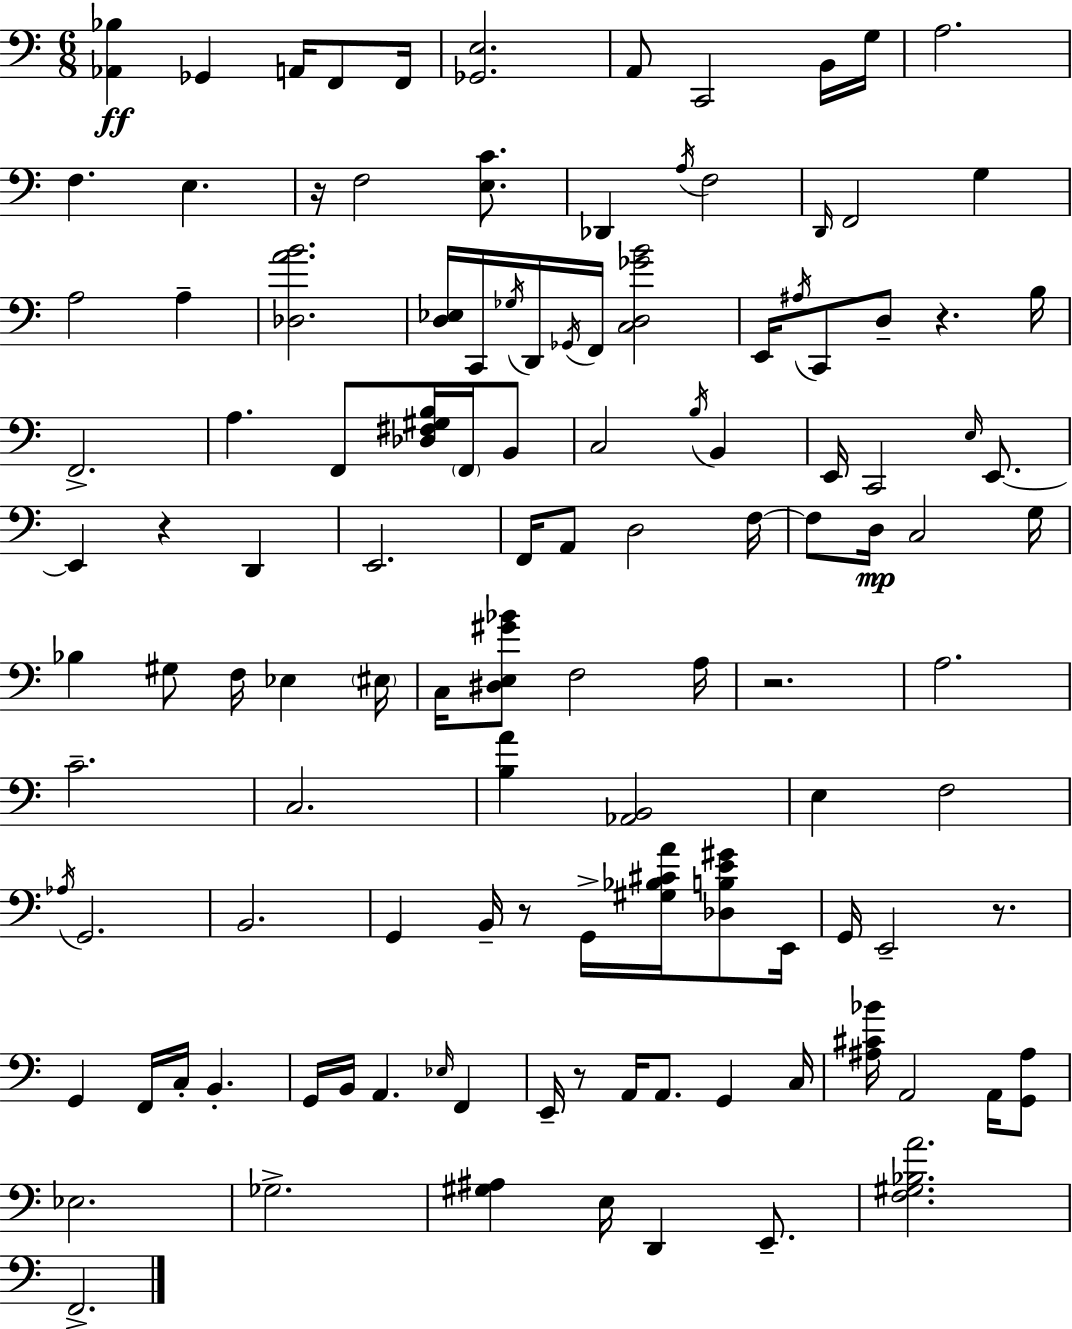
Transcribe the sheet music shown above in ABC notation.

X:1
T:
M:6/8
L:1/8
K:C clef=bass
!ff![_A,,_B,]2 _G,,2 =A,,/2 F,, F,,/2 | [_G,,E,]6 | A,, C,,4 B,,/2 G,/2 | A,6 |
F,3 E,3 | z/2 F,4 [E,C]3/2 | _D,,2 {/A,/2} F,4 | {D,,/2} F,,4 G,2 |
A,4 !tenuto!A,2 | [_D,AB]6 | [D,_E,]/2 C,,/2 {/_G,/2} D,,/2 {/_G,,/2} F,,/2 [C,D,_GB]4 | E,,/2 {/^A,/2} C,, !tenuto!D, z3 B,/2 |
!accent!F,,6 | A,3 F,, [_D,^F,^G,B,]/2 =F,,/2 B,, | C,4 {/B,/2} B,,2 | E,,/2 C,,4 {E,/2} E,,3/2- |
E,,2 z2 D,,2 | E,,6 | F,,/2 A,, D,4 F,/2- | F, !mp!D,/2 C,4 G,/2 |
_B,2 ^G, F,/2 _E,2 ^E,/2 | C,/2 [^D,E,^G_B] F,4 A,/2 | z6 | A,6 |
!tenuto!C6 | C,6 | [B,A]2 [_A,,B,,]4 | E,2 F,4 |
{/_A,/2} G,,6 | B,,6 | G,,2 !tenuto!B,,/2 z !accent!G,,/2 [^G,_B,^CA]/2 [_D,=B,E^G] E,,/2 | G,,/2 !tenuto!E,,4 z3/2 |
G,,2 F,,/2 .C,/2 .B,,3 | G,,/2 B,,/2 A,,3 {_E,/2} F,,2 | !tenuto!E,,/2 z A,,/2 A,,3/2 G,,2 C,/2 | [^A,^C_B]/2 =A,,4 =A,,/2 [G,,^A,] |
_E,6 | !accent!_G,6 | [^G,^A,]2 E,/2 D,,2 !tenuto!E,,3/2 | [F,^G,_B,A]6 |
!accent!F,,6 |]